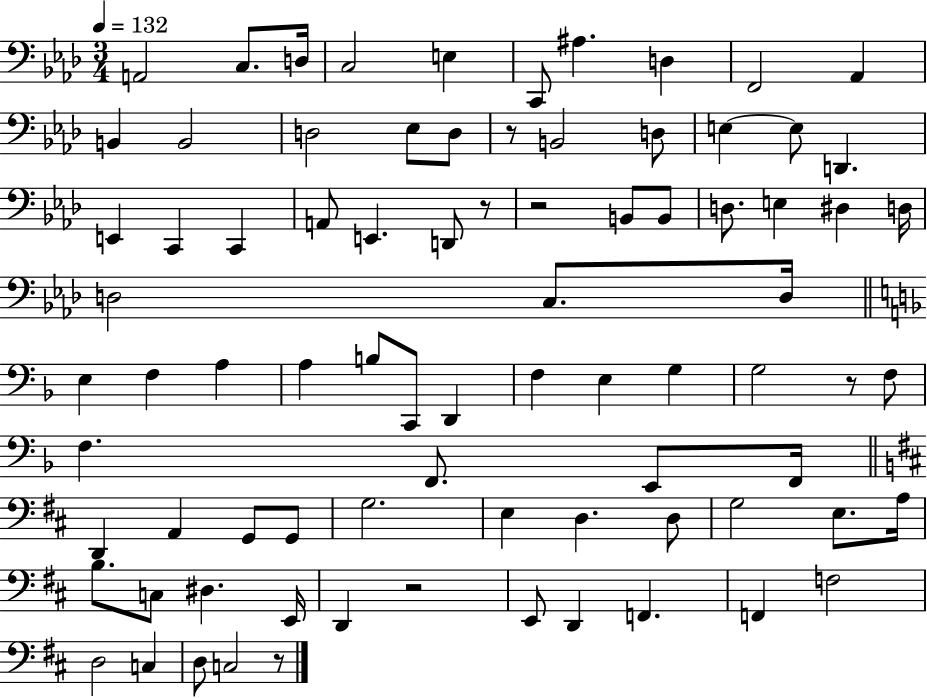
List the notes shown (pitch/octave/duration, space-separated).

A2/h C3/e. D3/s C3/h E3/q C2/e A#3/q. D3/q F2/h Ab2/q B2/q B2/h D3/h Eb3/e D3/e R/e B2/h D3/e E3/q E3/e D2/q. E2/q C2/q C2/q A2/e E2/q. D2/e R/e R/h B2/e B2/e D3/e. E3/q D#3/q D3/s D3/h C3/e. D3/s E3/q F3/q A3/q A3/q B3/e C2/e D2/q F3/q E3/q G3/q G3/h R/e F3/e F3/q. F2/e. E2/e F2/s D2/q A2/q G2/e G2/e G3/h. E3/q D3/q. D3/e G3/h E3/e. A3/s B3/e. C3/e D#3/q. E2/s D2/q R/h E2/e D2/q F2/q. F2/q F3/h D3/h C3/q D3/e C3/h R/e